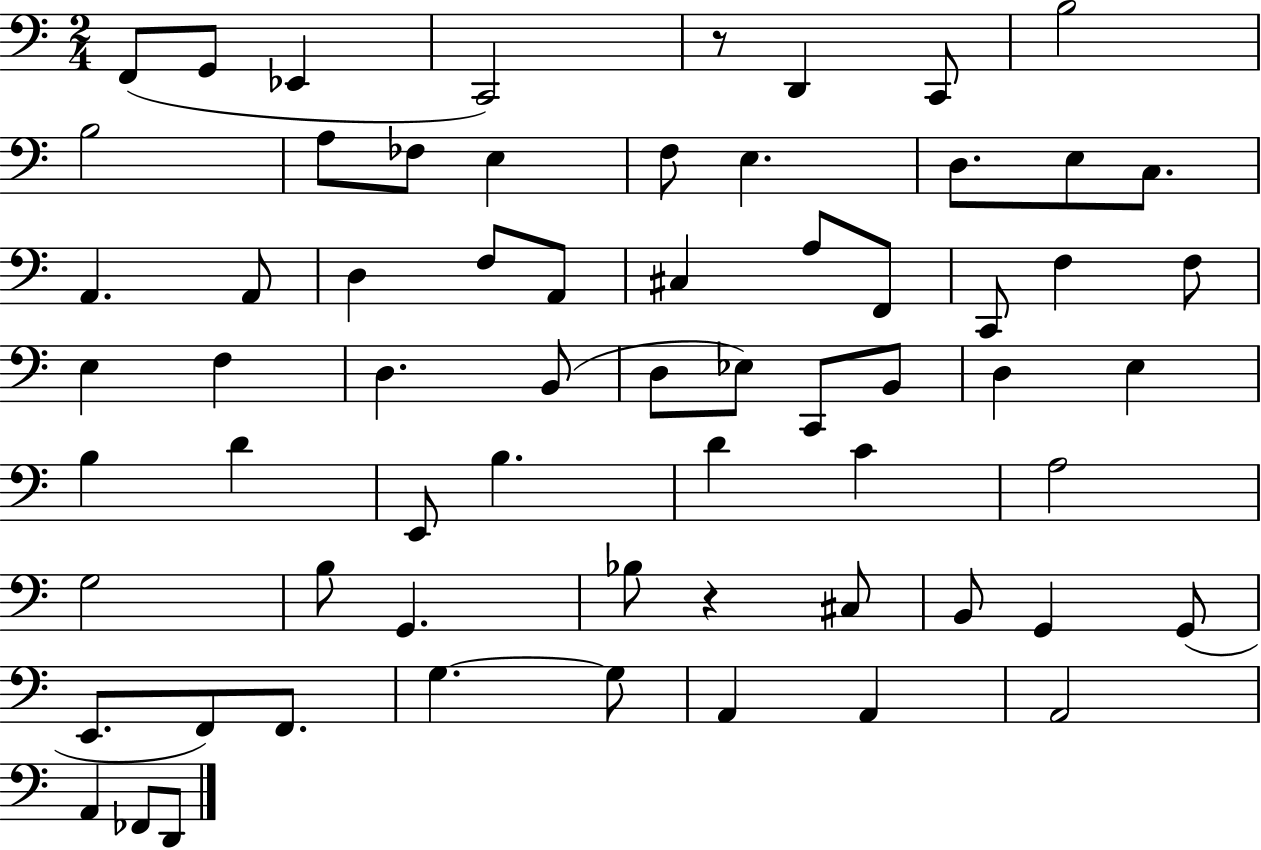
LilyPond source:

{
  \clef bass
  \numericTimeSignature
  \time 2/4
  \key c \major
  f,8( g,8 ees,4 | c,2) | r8 d,4 c,8 | b2 | \break b2 | a8 fes8 e4 | f8 e4. | d8. e8 c8. | \break a,4. a,8 | d4 f8 a,8 | cis4 a8 f,8 | c,8 f4 f8 | \break e4 f4 | d4. b,8( | d8 ees8) c,8 b,8 | d4 e4 | \break b4 d'4 | e,8 b4. | d'4 c'4 | a2 | \break g2 | b8 g,4. | bes8 r4 cis8 | b,8 g,4 g,8( | \break e,8. f,8) f,8. | g4.~ g8 | a,4 a,4 | a,2 | \break a,4 fes,8 d,8 | \bar "|."
}